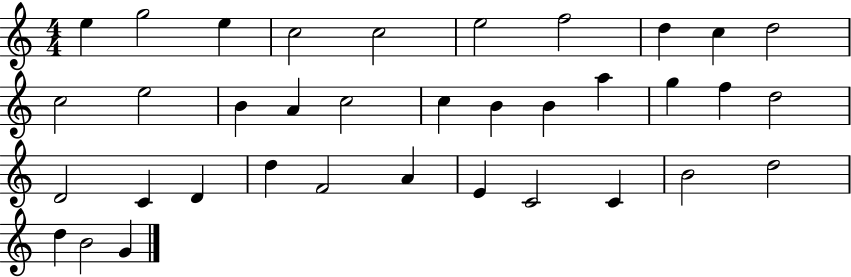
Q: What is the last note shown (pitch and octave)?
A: G4